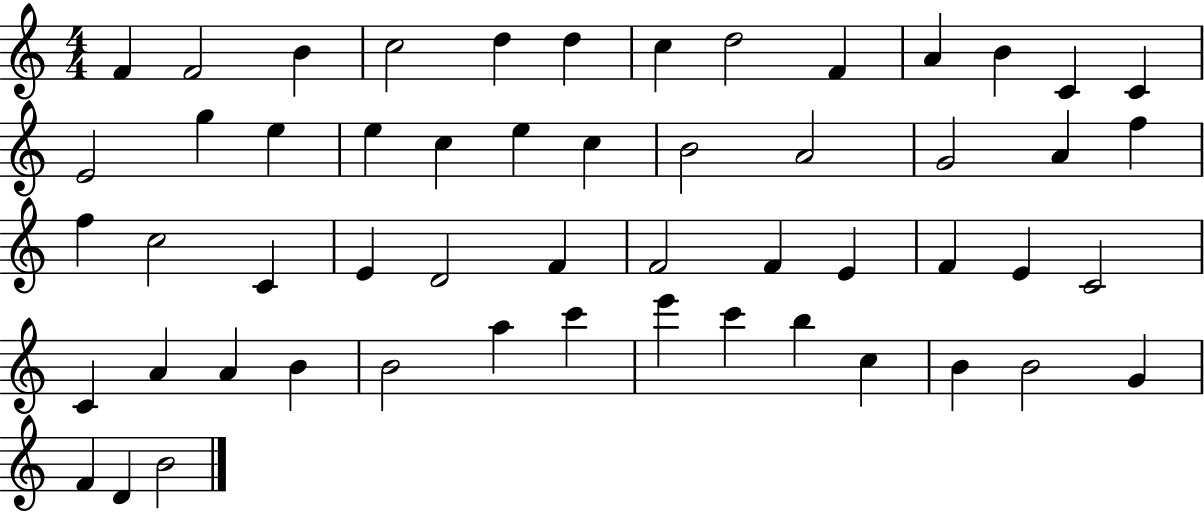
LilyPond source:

{
  \clef treble
  \numericTimeSignature
  \time 4/4
  \key c \major
  f'4 f'2 b'4 | c''2 d''4 d''4 | c''4 d''2 f'4 | a'4 b'4 c'4 c'4 | \break e'2 g''4 e''4 | e''4 c''4 e''4 c''4 | b'2 a'2 | g'2 a'4 f''4 | \break f''4 c''2 c'4 | e'4 d'2 f'4 | f'2 f'4 e'4 | f'4 e'4 c'2 | \break c'4 a'4 a'4 b'4 | b'2 a''4 c'''4 | e'''4 c'''4 b''4 c''4 | b'4 b'2 g'4 | \break f'4 d'4 b'2 | \bar "|."
}